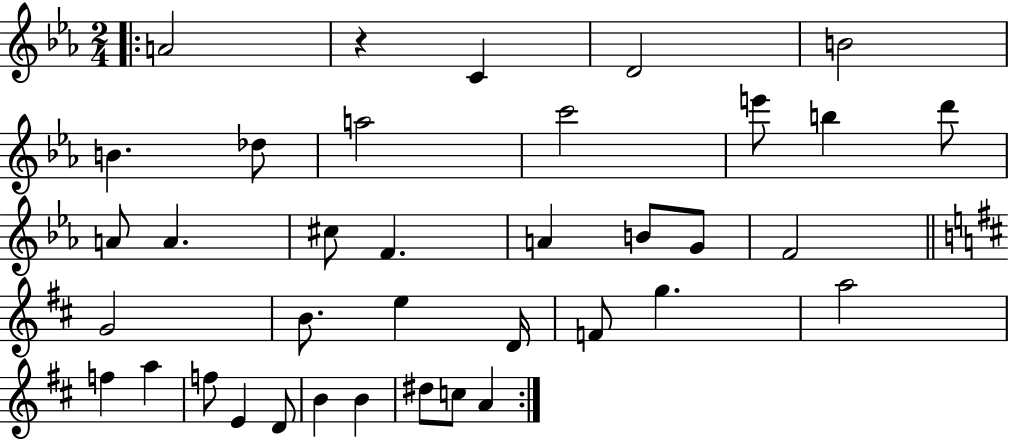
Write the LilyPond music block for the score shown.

{
  \clef treble
  \numericTimeSignature
  \time 2/4
  \key ees \major
  \repeat volta 2 { \bar ".|:" a'2 | r4 c'4 | d'2 | b'2 | \break b'4. des''8 | a''2 | c'''2 | e'''8 b''4 d'''8 | \break a'8 a'4. | cis''8 f'4. | a'4 b'8 g'8 | f'2 | \break \bar "||" \break \key d \major g'2 | b'8. e''4 d'16 | f'8 g''4. | a''2 | \break f''4 a''4 | f''8 e'4 d'8 | b'4 b'4 | dis''8 c''8 a'4 | \break }
}